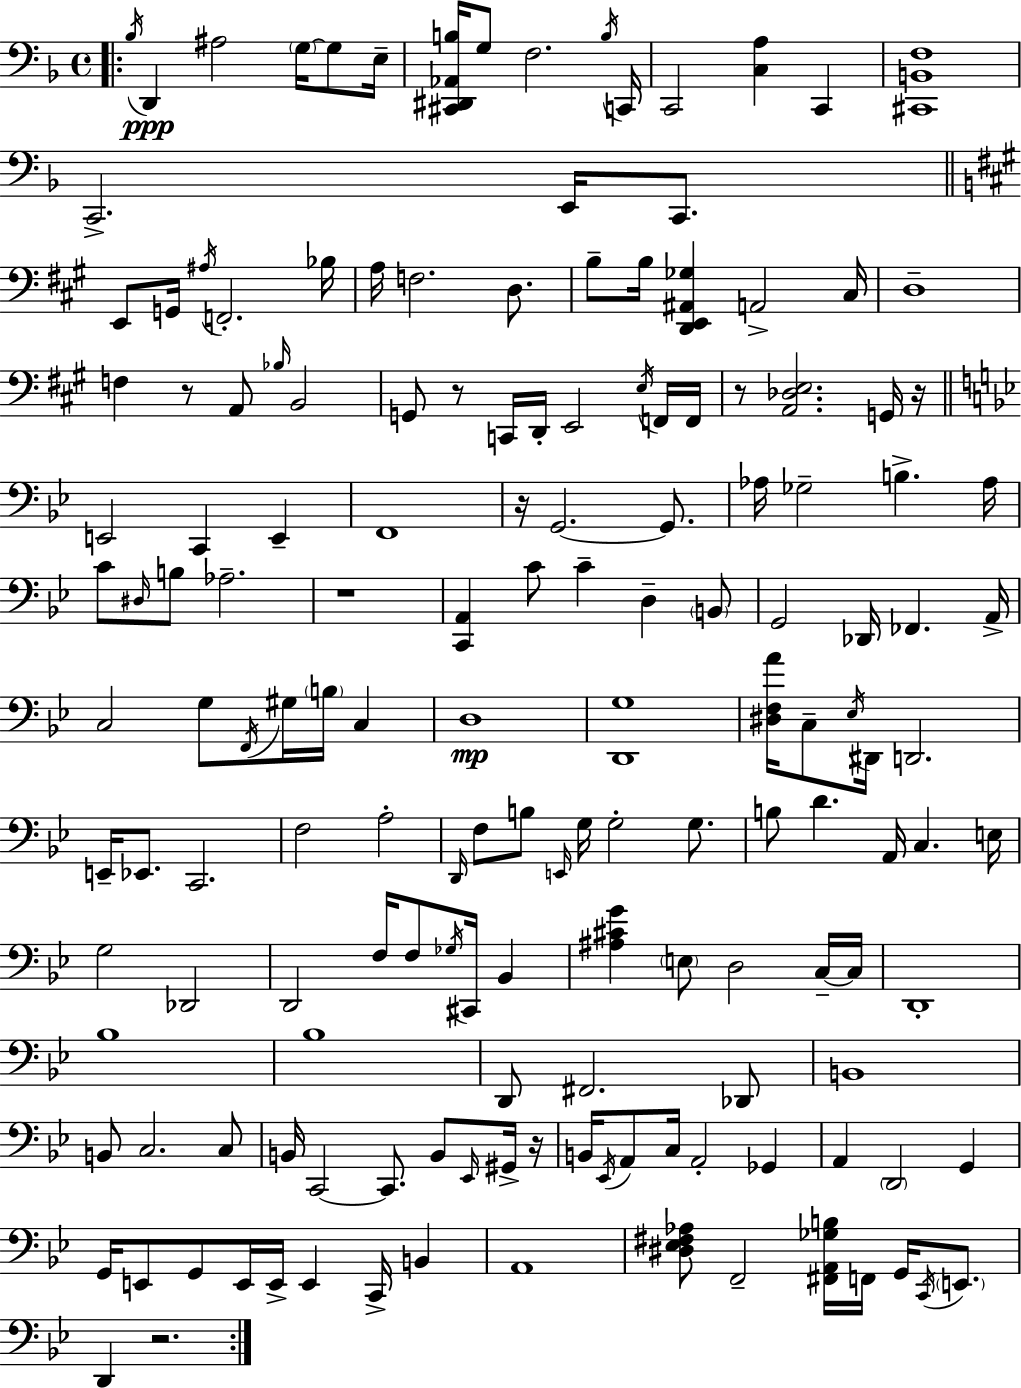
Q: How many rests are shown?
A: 8